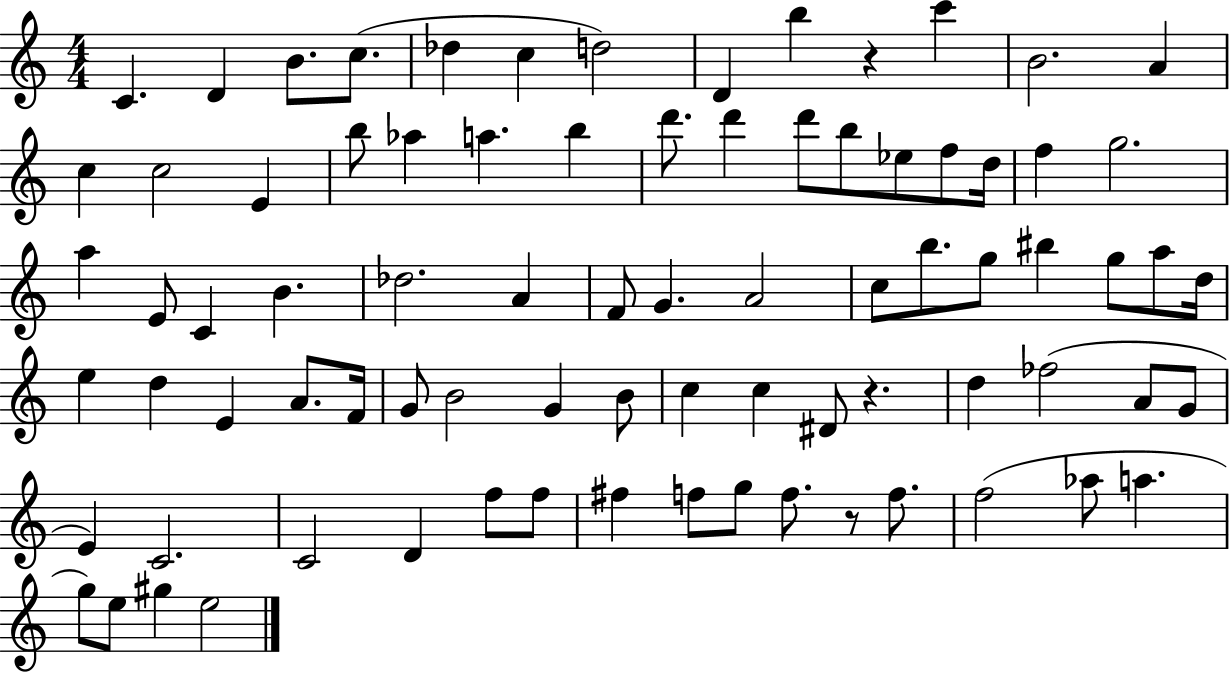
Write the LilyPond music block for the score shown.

{
  \clef treble
  \numericTimeSignature
  \time 4/4
  \key c \major
  c'4. d'4 b'8. c''8.( | des''4 c''4 d''2) | d'4 b''4 r4 c'''4 | b'2. a'4 | \break c''4 c''2 e'4 | b''8 aes''4 a''4. b''4 | d'''8. d'''4 d'''8 b''8 ees''8 f''8 d''16 | f''4 g''2. | \break a''4 e'8 c'4 b'4. | des''2. a'4 | f'8 g'4. a'2 | c''8 b''8. g''8 bis''4 g''8 a''8 d''16 | \break e''4 d''4 e'4 a'8. f'16 | g'8 b'2 g'4 b'8 | c''4 c''4 dis'8 r4. | d''4 fes''2( a'8 g'8 | \break e'4) c'2. | c'2 d'4 f''8 f''8 | fis''4 f''8 g''8 f''8. r8 f''8. | f''2( aes''8 a''4. | \break g''8) e''8 gis''4 e''2 | \bar "|."
}